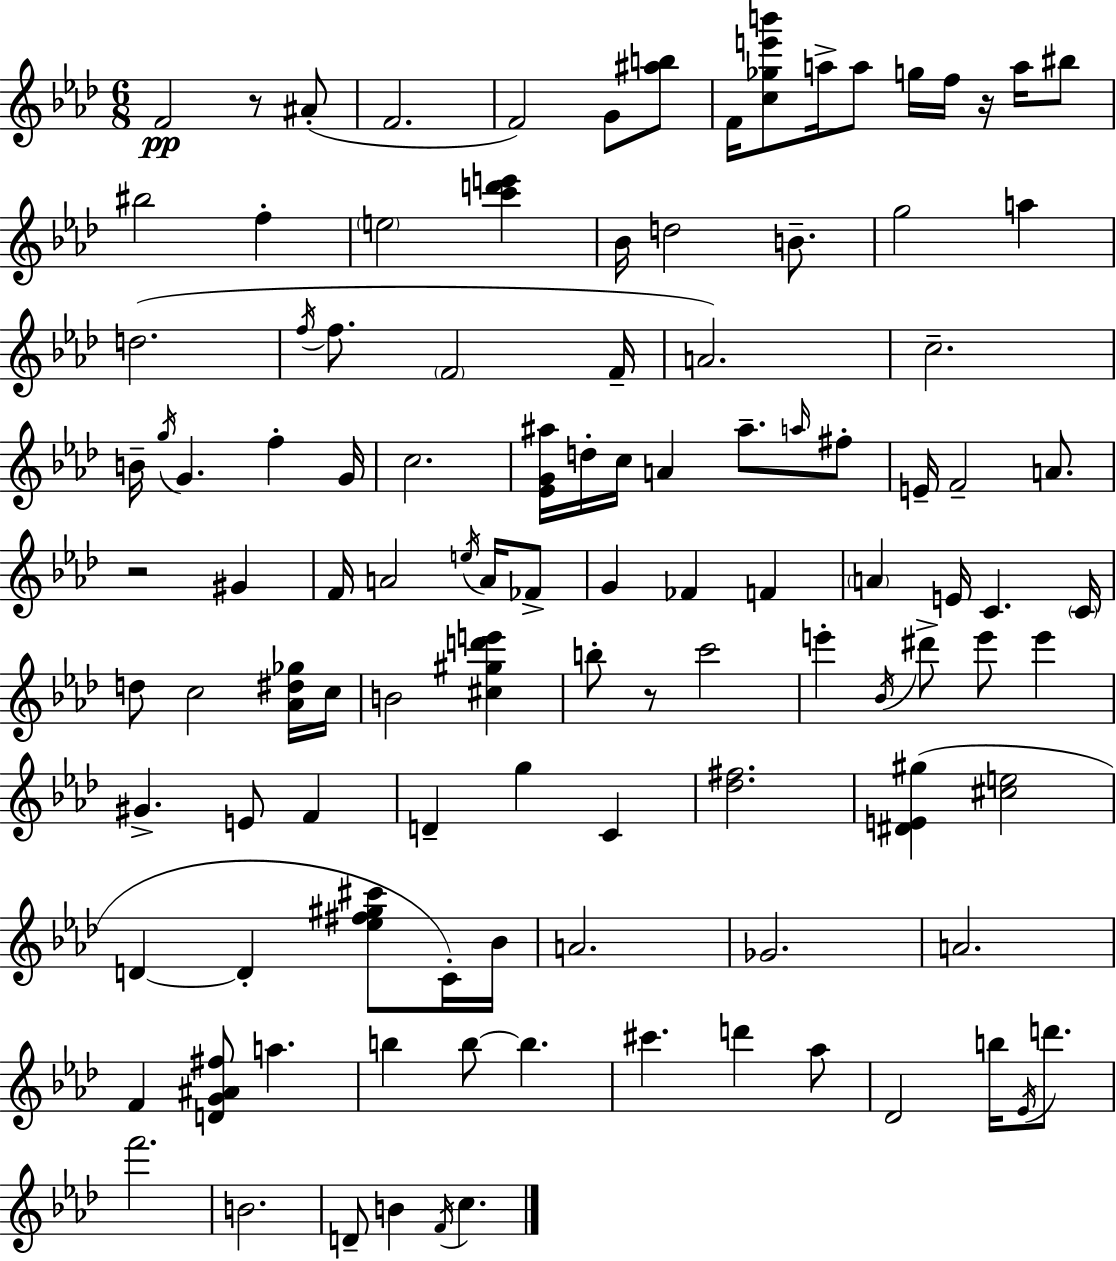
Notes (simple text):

F4/h R/e A#4/e F4/h. F4/h G4/e [A#5,B5]/e F4/s [C5,Gb5,E6,B6]/e A5/s A5/e G5/s F5/s R/s A5/s B#5/e B#5/h F5/q E5/h [C6,D6,E6]/q Bb4/s D5/h B4/e. G5/h A5/q D5/h. {F5/s} F5/e. F4/h F4/s A4/h. C5/h. B4/s {G5/s} G4/q. F5/q G4/s C5/h. [Eb4,G4,A#5]/s D5/s C5/s A4/q A#5/e. {A5/s} F#5/e E4/s F4/h A4/e. R/h G#4/q F4/s A4/h {E5/s} A4/s Fb4/e G4/q Fb4/q F4/q A4/q E4/s C4/q. C4/s D5/e C5/h [Ab4,D#5,Gb5]/s C5/s B4/h [C#5,G#5,D6,E6]/q B5/e R/e C6/h E6/q {Bb4/s} D#6/e E6/e E6/q G#4/q. E4/e F4/q D4/q G5/q C4/q [Db5,F#5]/h. [D#4,E4,G#5]/q [C#5,E5]/h D4/q D4/q [Eb5,F#5,G#5,C#6]/e C4/s Bb4/s A4/h. Gb4/h. A4/h. F4/q [D4,G4,A#4,F#5]/e A5/q. B5/q B5/e B5/q. C#6/q. D6/q Ab5/e Db4/h B5/s {Eb4/s} D6/e. F6/h. B4/h. D4/e B4/q {F4/s} C5/q.